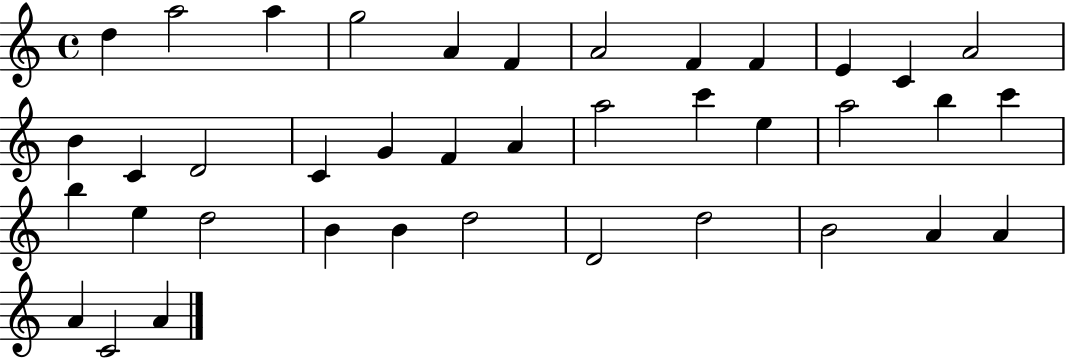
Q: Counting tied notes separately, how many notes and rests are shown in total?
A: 39